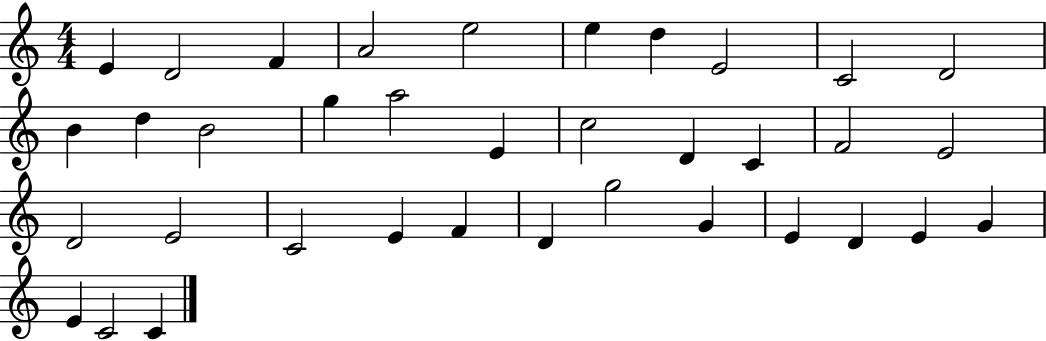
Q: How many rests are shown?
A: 0